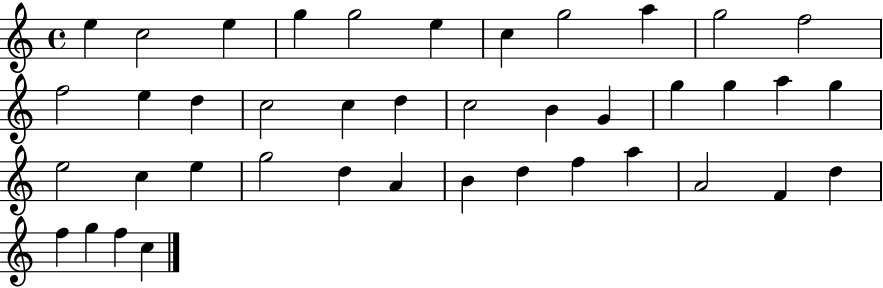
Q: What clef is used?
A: treble